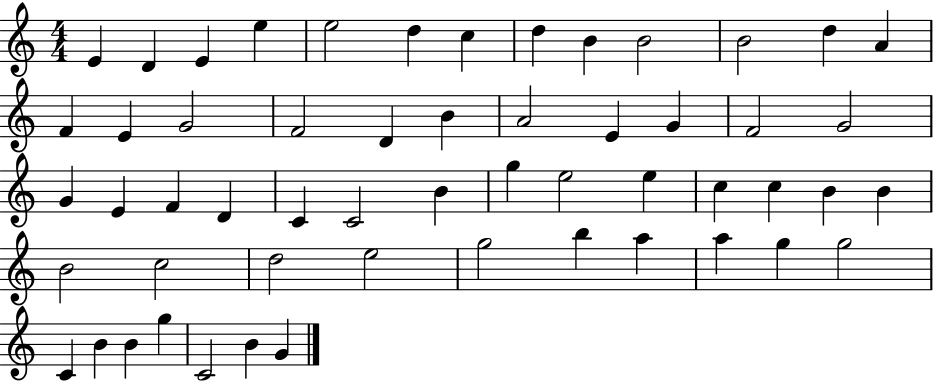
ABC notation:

X:1
T:
M:4/4
L:1/8
K:C
E2 D2 E2 e2 | e4 d2 c2 | d2 B2 B4 | B4 d2 A2 |
F2 E2 G4 | F4 D2 B2 | A4 E2 G2 | F4 G4 |
G2 E2 F2 D2 | C2 C4 B2 | g2 e4 e2 | c2 c2 B2 B2 |
B4 c4 | d4 e4 | g4 b2 a2 | a2 g2 g4 |
C2 B2 B2 g2 | C4 B2 G2 |]